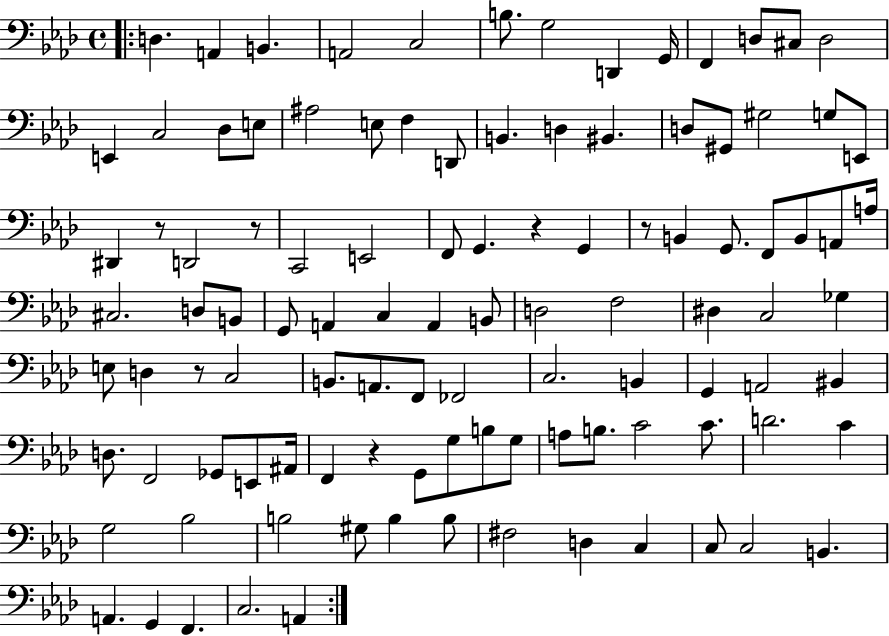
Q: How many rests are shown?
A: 6